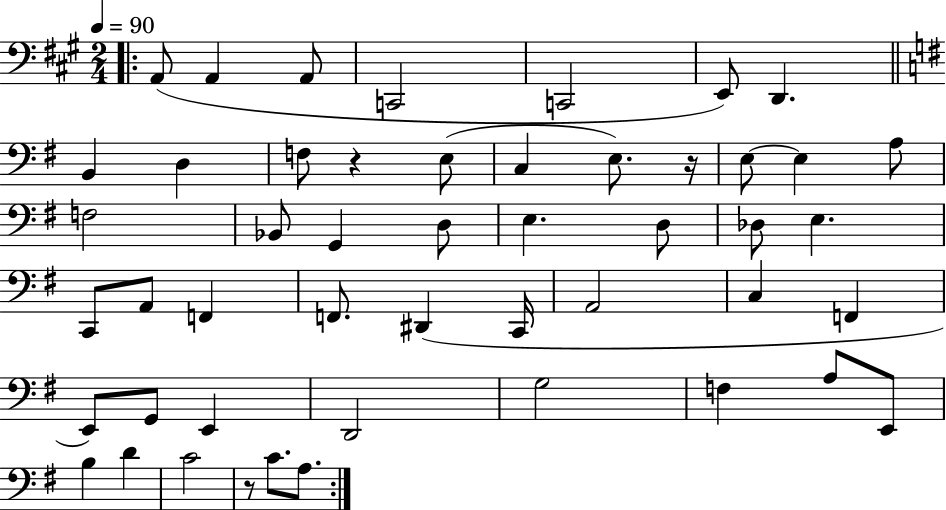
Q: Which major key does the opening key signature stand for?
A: A major